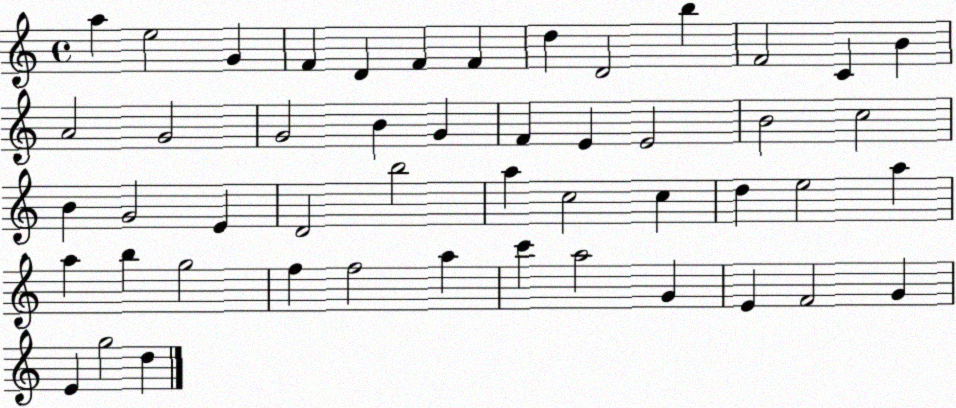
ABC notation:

X:1
T:
M:C
L:1/8
K:C
a2 e4 G2 | F2 D2 F2 F2 | d2 D4 b2 | F4 C2 B2 |
A4 G4 | G4 B2 G2 | F2 E2 E4 | B4 c4 |
B2 G4 E2 | D4 b4 | a2 c4 c2 | d2 e4 a2 |
a2 b2 g4 | f2 f4 a2 | c'2 a4 G2 | E2 F4 G2 |
E2 g4 d2 |]